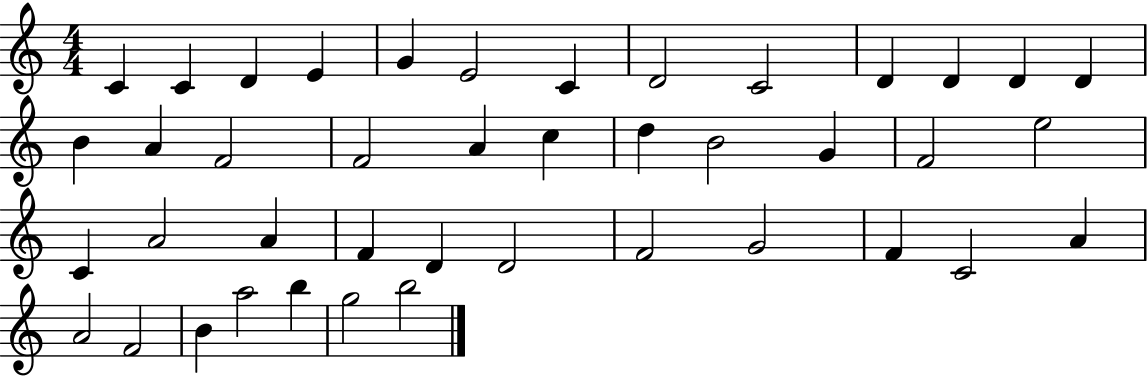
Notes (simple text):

C4/q C4/q D4/q E4/q G4/q E4/h C4/q D4/h C4/h D4/q D4/q D4/q D4/q B4/q A4/q F4/h F4/h A4/q C5/q D5/q B4/h G4/q F4/h E5/h C4/q A4/h A4/q F4/q D4/q D4/h F4/h G4/h F4/q C4/h A4/q A4/h F4/h B4/q A5/h B5/q G5/h B5/h